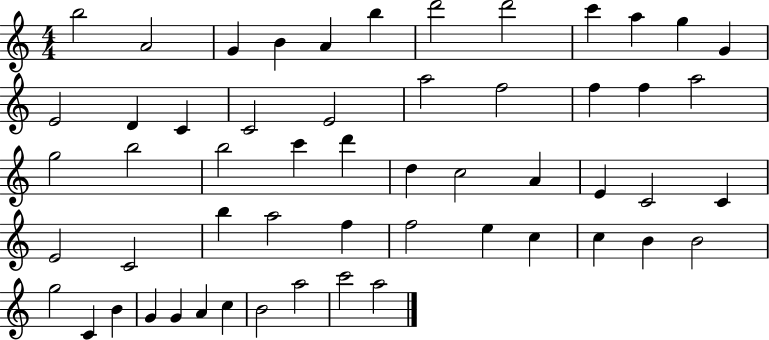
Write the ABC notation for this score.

X:1
T:
M:4/4
L:1/8
K:C
b4 A4 | G2 B2 A2 b2 | d'4 d'4 | c'2 a2 g2 G2 |
E4 D2 C2 | C4 E4 | a4 f4 | f2 f2 a4 |
g4 b4 | b4 c'2 d'2 | d2 c4 A2 | E2 C4 C2 |
E4 C4 | b2 a4 f2 | f4 e2 c2 | c2 B2 B4 |
g4 C2 B2 | G2 G2 A2 c2 | B4 a4 | c'4 a4 |]